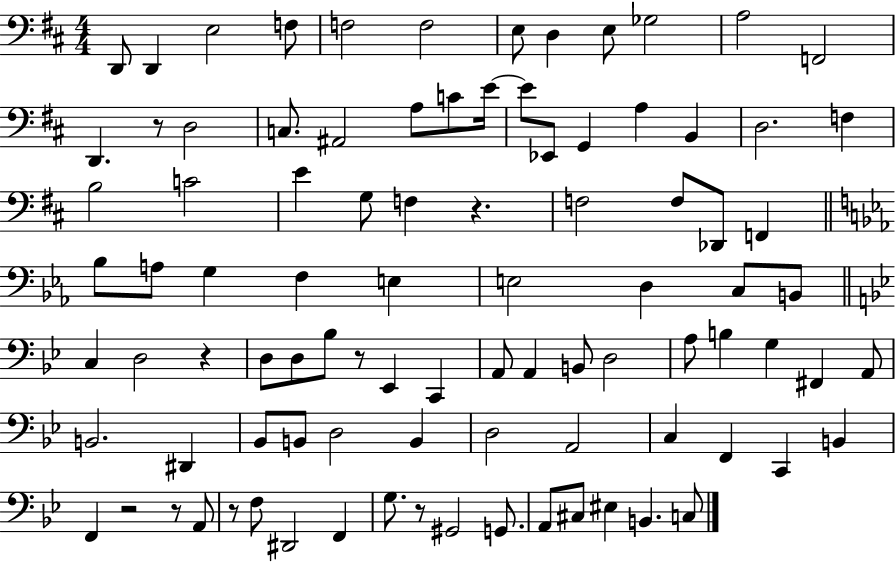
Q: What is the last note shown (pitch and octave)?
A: C3